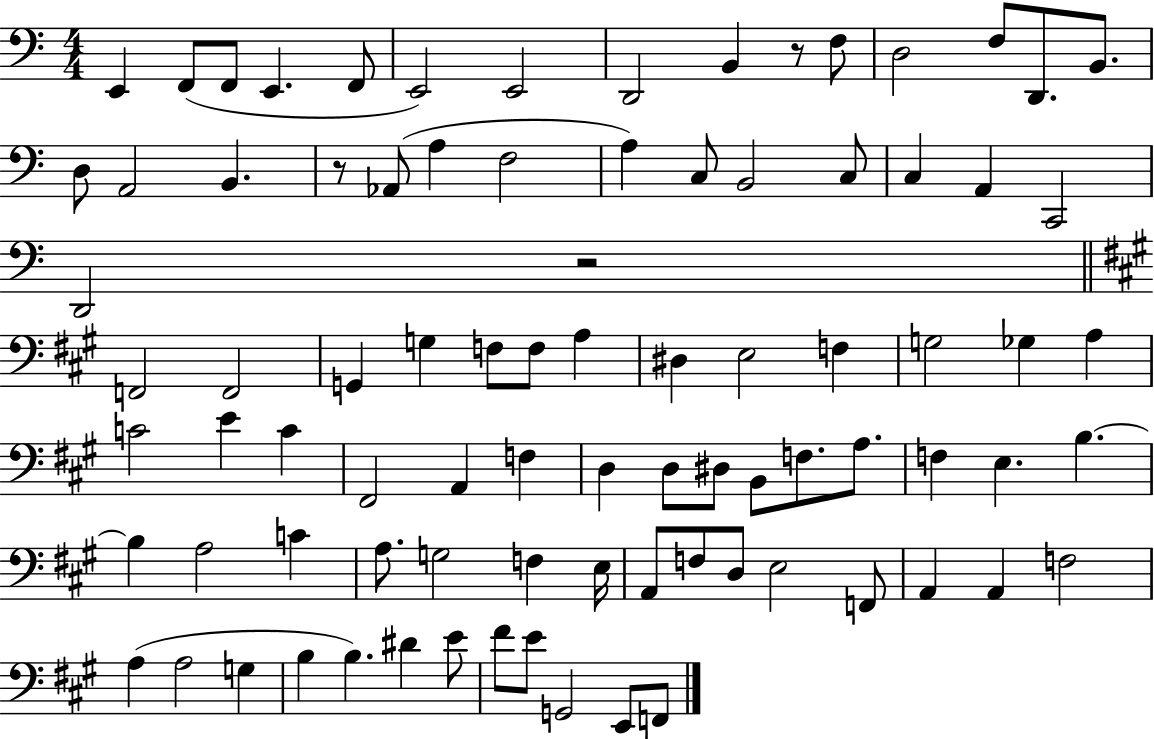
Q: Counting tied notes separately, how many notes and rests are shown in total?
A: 86